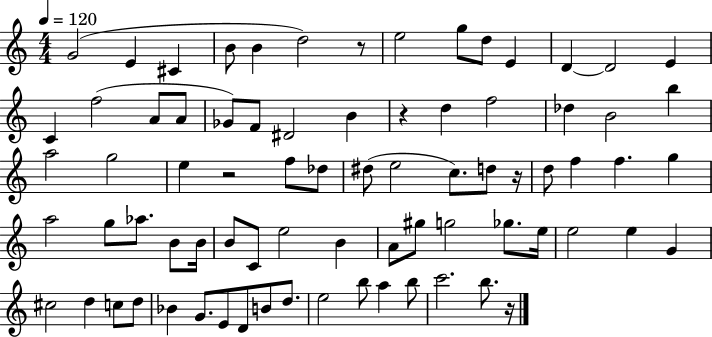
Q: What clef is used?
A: treble